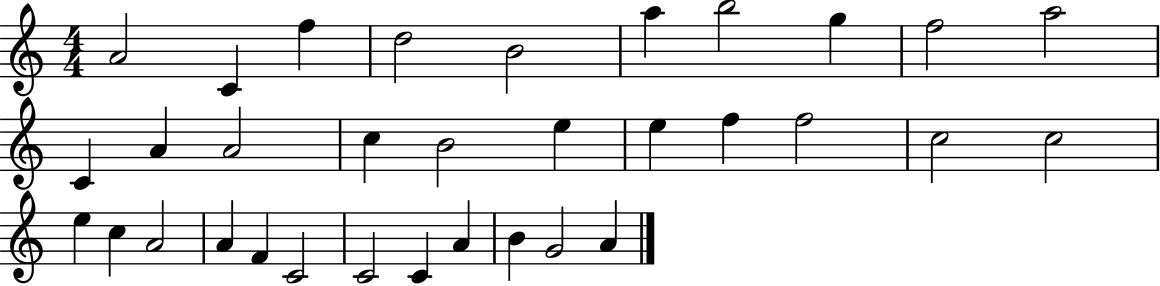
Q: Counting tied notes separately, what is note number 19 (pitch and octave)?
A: F5